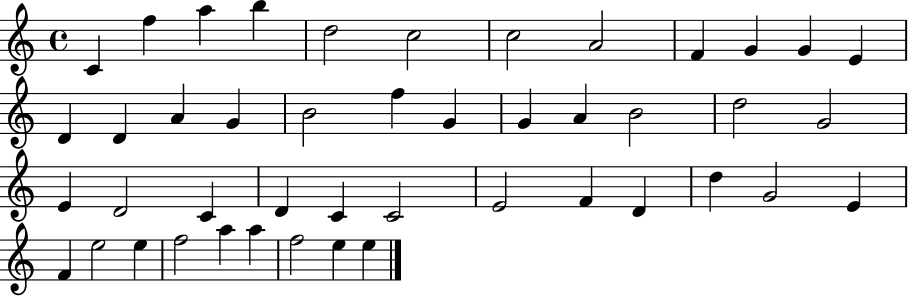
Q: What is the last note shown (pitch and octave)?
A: E5